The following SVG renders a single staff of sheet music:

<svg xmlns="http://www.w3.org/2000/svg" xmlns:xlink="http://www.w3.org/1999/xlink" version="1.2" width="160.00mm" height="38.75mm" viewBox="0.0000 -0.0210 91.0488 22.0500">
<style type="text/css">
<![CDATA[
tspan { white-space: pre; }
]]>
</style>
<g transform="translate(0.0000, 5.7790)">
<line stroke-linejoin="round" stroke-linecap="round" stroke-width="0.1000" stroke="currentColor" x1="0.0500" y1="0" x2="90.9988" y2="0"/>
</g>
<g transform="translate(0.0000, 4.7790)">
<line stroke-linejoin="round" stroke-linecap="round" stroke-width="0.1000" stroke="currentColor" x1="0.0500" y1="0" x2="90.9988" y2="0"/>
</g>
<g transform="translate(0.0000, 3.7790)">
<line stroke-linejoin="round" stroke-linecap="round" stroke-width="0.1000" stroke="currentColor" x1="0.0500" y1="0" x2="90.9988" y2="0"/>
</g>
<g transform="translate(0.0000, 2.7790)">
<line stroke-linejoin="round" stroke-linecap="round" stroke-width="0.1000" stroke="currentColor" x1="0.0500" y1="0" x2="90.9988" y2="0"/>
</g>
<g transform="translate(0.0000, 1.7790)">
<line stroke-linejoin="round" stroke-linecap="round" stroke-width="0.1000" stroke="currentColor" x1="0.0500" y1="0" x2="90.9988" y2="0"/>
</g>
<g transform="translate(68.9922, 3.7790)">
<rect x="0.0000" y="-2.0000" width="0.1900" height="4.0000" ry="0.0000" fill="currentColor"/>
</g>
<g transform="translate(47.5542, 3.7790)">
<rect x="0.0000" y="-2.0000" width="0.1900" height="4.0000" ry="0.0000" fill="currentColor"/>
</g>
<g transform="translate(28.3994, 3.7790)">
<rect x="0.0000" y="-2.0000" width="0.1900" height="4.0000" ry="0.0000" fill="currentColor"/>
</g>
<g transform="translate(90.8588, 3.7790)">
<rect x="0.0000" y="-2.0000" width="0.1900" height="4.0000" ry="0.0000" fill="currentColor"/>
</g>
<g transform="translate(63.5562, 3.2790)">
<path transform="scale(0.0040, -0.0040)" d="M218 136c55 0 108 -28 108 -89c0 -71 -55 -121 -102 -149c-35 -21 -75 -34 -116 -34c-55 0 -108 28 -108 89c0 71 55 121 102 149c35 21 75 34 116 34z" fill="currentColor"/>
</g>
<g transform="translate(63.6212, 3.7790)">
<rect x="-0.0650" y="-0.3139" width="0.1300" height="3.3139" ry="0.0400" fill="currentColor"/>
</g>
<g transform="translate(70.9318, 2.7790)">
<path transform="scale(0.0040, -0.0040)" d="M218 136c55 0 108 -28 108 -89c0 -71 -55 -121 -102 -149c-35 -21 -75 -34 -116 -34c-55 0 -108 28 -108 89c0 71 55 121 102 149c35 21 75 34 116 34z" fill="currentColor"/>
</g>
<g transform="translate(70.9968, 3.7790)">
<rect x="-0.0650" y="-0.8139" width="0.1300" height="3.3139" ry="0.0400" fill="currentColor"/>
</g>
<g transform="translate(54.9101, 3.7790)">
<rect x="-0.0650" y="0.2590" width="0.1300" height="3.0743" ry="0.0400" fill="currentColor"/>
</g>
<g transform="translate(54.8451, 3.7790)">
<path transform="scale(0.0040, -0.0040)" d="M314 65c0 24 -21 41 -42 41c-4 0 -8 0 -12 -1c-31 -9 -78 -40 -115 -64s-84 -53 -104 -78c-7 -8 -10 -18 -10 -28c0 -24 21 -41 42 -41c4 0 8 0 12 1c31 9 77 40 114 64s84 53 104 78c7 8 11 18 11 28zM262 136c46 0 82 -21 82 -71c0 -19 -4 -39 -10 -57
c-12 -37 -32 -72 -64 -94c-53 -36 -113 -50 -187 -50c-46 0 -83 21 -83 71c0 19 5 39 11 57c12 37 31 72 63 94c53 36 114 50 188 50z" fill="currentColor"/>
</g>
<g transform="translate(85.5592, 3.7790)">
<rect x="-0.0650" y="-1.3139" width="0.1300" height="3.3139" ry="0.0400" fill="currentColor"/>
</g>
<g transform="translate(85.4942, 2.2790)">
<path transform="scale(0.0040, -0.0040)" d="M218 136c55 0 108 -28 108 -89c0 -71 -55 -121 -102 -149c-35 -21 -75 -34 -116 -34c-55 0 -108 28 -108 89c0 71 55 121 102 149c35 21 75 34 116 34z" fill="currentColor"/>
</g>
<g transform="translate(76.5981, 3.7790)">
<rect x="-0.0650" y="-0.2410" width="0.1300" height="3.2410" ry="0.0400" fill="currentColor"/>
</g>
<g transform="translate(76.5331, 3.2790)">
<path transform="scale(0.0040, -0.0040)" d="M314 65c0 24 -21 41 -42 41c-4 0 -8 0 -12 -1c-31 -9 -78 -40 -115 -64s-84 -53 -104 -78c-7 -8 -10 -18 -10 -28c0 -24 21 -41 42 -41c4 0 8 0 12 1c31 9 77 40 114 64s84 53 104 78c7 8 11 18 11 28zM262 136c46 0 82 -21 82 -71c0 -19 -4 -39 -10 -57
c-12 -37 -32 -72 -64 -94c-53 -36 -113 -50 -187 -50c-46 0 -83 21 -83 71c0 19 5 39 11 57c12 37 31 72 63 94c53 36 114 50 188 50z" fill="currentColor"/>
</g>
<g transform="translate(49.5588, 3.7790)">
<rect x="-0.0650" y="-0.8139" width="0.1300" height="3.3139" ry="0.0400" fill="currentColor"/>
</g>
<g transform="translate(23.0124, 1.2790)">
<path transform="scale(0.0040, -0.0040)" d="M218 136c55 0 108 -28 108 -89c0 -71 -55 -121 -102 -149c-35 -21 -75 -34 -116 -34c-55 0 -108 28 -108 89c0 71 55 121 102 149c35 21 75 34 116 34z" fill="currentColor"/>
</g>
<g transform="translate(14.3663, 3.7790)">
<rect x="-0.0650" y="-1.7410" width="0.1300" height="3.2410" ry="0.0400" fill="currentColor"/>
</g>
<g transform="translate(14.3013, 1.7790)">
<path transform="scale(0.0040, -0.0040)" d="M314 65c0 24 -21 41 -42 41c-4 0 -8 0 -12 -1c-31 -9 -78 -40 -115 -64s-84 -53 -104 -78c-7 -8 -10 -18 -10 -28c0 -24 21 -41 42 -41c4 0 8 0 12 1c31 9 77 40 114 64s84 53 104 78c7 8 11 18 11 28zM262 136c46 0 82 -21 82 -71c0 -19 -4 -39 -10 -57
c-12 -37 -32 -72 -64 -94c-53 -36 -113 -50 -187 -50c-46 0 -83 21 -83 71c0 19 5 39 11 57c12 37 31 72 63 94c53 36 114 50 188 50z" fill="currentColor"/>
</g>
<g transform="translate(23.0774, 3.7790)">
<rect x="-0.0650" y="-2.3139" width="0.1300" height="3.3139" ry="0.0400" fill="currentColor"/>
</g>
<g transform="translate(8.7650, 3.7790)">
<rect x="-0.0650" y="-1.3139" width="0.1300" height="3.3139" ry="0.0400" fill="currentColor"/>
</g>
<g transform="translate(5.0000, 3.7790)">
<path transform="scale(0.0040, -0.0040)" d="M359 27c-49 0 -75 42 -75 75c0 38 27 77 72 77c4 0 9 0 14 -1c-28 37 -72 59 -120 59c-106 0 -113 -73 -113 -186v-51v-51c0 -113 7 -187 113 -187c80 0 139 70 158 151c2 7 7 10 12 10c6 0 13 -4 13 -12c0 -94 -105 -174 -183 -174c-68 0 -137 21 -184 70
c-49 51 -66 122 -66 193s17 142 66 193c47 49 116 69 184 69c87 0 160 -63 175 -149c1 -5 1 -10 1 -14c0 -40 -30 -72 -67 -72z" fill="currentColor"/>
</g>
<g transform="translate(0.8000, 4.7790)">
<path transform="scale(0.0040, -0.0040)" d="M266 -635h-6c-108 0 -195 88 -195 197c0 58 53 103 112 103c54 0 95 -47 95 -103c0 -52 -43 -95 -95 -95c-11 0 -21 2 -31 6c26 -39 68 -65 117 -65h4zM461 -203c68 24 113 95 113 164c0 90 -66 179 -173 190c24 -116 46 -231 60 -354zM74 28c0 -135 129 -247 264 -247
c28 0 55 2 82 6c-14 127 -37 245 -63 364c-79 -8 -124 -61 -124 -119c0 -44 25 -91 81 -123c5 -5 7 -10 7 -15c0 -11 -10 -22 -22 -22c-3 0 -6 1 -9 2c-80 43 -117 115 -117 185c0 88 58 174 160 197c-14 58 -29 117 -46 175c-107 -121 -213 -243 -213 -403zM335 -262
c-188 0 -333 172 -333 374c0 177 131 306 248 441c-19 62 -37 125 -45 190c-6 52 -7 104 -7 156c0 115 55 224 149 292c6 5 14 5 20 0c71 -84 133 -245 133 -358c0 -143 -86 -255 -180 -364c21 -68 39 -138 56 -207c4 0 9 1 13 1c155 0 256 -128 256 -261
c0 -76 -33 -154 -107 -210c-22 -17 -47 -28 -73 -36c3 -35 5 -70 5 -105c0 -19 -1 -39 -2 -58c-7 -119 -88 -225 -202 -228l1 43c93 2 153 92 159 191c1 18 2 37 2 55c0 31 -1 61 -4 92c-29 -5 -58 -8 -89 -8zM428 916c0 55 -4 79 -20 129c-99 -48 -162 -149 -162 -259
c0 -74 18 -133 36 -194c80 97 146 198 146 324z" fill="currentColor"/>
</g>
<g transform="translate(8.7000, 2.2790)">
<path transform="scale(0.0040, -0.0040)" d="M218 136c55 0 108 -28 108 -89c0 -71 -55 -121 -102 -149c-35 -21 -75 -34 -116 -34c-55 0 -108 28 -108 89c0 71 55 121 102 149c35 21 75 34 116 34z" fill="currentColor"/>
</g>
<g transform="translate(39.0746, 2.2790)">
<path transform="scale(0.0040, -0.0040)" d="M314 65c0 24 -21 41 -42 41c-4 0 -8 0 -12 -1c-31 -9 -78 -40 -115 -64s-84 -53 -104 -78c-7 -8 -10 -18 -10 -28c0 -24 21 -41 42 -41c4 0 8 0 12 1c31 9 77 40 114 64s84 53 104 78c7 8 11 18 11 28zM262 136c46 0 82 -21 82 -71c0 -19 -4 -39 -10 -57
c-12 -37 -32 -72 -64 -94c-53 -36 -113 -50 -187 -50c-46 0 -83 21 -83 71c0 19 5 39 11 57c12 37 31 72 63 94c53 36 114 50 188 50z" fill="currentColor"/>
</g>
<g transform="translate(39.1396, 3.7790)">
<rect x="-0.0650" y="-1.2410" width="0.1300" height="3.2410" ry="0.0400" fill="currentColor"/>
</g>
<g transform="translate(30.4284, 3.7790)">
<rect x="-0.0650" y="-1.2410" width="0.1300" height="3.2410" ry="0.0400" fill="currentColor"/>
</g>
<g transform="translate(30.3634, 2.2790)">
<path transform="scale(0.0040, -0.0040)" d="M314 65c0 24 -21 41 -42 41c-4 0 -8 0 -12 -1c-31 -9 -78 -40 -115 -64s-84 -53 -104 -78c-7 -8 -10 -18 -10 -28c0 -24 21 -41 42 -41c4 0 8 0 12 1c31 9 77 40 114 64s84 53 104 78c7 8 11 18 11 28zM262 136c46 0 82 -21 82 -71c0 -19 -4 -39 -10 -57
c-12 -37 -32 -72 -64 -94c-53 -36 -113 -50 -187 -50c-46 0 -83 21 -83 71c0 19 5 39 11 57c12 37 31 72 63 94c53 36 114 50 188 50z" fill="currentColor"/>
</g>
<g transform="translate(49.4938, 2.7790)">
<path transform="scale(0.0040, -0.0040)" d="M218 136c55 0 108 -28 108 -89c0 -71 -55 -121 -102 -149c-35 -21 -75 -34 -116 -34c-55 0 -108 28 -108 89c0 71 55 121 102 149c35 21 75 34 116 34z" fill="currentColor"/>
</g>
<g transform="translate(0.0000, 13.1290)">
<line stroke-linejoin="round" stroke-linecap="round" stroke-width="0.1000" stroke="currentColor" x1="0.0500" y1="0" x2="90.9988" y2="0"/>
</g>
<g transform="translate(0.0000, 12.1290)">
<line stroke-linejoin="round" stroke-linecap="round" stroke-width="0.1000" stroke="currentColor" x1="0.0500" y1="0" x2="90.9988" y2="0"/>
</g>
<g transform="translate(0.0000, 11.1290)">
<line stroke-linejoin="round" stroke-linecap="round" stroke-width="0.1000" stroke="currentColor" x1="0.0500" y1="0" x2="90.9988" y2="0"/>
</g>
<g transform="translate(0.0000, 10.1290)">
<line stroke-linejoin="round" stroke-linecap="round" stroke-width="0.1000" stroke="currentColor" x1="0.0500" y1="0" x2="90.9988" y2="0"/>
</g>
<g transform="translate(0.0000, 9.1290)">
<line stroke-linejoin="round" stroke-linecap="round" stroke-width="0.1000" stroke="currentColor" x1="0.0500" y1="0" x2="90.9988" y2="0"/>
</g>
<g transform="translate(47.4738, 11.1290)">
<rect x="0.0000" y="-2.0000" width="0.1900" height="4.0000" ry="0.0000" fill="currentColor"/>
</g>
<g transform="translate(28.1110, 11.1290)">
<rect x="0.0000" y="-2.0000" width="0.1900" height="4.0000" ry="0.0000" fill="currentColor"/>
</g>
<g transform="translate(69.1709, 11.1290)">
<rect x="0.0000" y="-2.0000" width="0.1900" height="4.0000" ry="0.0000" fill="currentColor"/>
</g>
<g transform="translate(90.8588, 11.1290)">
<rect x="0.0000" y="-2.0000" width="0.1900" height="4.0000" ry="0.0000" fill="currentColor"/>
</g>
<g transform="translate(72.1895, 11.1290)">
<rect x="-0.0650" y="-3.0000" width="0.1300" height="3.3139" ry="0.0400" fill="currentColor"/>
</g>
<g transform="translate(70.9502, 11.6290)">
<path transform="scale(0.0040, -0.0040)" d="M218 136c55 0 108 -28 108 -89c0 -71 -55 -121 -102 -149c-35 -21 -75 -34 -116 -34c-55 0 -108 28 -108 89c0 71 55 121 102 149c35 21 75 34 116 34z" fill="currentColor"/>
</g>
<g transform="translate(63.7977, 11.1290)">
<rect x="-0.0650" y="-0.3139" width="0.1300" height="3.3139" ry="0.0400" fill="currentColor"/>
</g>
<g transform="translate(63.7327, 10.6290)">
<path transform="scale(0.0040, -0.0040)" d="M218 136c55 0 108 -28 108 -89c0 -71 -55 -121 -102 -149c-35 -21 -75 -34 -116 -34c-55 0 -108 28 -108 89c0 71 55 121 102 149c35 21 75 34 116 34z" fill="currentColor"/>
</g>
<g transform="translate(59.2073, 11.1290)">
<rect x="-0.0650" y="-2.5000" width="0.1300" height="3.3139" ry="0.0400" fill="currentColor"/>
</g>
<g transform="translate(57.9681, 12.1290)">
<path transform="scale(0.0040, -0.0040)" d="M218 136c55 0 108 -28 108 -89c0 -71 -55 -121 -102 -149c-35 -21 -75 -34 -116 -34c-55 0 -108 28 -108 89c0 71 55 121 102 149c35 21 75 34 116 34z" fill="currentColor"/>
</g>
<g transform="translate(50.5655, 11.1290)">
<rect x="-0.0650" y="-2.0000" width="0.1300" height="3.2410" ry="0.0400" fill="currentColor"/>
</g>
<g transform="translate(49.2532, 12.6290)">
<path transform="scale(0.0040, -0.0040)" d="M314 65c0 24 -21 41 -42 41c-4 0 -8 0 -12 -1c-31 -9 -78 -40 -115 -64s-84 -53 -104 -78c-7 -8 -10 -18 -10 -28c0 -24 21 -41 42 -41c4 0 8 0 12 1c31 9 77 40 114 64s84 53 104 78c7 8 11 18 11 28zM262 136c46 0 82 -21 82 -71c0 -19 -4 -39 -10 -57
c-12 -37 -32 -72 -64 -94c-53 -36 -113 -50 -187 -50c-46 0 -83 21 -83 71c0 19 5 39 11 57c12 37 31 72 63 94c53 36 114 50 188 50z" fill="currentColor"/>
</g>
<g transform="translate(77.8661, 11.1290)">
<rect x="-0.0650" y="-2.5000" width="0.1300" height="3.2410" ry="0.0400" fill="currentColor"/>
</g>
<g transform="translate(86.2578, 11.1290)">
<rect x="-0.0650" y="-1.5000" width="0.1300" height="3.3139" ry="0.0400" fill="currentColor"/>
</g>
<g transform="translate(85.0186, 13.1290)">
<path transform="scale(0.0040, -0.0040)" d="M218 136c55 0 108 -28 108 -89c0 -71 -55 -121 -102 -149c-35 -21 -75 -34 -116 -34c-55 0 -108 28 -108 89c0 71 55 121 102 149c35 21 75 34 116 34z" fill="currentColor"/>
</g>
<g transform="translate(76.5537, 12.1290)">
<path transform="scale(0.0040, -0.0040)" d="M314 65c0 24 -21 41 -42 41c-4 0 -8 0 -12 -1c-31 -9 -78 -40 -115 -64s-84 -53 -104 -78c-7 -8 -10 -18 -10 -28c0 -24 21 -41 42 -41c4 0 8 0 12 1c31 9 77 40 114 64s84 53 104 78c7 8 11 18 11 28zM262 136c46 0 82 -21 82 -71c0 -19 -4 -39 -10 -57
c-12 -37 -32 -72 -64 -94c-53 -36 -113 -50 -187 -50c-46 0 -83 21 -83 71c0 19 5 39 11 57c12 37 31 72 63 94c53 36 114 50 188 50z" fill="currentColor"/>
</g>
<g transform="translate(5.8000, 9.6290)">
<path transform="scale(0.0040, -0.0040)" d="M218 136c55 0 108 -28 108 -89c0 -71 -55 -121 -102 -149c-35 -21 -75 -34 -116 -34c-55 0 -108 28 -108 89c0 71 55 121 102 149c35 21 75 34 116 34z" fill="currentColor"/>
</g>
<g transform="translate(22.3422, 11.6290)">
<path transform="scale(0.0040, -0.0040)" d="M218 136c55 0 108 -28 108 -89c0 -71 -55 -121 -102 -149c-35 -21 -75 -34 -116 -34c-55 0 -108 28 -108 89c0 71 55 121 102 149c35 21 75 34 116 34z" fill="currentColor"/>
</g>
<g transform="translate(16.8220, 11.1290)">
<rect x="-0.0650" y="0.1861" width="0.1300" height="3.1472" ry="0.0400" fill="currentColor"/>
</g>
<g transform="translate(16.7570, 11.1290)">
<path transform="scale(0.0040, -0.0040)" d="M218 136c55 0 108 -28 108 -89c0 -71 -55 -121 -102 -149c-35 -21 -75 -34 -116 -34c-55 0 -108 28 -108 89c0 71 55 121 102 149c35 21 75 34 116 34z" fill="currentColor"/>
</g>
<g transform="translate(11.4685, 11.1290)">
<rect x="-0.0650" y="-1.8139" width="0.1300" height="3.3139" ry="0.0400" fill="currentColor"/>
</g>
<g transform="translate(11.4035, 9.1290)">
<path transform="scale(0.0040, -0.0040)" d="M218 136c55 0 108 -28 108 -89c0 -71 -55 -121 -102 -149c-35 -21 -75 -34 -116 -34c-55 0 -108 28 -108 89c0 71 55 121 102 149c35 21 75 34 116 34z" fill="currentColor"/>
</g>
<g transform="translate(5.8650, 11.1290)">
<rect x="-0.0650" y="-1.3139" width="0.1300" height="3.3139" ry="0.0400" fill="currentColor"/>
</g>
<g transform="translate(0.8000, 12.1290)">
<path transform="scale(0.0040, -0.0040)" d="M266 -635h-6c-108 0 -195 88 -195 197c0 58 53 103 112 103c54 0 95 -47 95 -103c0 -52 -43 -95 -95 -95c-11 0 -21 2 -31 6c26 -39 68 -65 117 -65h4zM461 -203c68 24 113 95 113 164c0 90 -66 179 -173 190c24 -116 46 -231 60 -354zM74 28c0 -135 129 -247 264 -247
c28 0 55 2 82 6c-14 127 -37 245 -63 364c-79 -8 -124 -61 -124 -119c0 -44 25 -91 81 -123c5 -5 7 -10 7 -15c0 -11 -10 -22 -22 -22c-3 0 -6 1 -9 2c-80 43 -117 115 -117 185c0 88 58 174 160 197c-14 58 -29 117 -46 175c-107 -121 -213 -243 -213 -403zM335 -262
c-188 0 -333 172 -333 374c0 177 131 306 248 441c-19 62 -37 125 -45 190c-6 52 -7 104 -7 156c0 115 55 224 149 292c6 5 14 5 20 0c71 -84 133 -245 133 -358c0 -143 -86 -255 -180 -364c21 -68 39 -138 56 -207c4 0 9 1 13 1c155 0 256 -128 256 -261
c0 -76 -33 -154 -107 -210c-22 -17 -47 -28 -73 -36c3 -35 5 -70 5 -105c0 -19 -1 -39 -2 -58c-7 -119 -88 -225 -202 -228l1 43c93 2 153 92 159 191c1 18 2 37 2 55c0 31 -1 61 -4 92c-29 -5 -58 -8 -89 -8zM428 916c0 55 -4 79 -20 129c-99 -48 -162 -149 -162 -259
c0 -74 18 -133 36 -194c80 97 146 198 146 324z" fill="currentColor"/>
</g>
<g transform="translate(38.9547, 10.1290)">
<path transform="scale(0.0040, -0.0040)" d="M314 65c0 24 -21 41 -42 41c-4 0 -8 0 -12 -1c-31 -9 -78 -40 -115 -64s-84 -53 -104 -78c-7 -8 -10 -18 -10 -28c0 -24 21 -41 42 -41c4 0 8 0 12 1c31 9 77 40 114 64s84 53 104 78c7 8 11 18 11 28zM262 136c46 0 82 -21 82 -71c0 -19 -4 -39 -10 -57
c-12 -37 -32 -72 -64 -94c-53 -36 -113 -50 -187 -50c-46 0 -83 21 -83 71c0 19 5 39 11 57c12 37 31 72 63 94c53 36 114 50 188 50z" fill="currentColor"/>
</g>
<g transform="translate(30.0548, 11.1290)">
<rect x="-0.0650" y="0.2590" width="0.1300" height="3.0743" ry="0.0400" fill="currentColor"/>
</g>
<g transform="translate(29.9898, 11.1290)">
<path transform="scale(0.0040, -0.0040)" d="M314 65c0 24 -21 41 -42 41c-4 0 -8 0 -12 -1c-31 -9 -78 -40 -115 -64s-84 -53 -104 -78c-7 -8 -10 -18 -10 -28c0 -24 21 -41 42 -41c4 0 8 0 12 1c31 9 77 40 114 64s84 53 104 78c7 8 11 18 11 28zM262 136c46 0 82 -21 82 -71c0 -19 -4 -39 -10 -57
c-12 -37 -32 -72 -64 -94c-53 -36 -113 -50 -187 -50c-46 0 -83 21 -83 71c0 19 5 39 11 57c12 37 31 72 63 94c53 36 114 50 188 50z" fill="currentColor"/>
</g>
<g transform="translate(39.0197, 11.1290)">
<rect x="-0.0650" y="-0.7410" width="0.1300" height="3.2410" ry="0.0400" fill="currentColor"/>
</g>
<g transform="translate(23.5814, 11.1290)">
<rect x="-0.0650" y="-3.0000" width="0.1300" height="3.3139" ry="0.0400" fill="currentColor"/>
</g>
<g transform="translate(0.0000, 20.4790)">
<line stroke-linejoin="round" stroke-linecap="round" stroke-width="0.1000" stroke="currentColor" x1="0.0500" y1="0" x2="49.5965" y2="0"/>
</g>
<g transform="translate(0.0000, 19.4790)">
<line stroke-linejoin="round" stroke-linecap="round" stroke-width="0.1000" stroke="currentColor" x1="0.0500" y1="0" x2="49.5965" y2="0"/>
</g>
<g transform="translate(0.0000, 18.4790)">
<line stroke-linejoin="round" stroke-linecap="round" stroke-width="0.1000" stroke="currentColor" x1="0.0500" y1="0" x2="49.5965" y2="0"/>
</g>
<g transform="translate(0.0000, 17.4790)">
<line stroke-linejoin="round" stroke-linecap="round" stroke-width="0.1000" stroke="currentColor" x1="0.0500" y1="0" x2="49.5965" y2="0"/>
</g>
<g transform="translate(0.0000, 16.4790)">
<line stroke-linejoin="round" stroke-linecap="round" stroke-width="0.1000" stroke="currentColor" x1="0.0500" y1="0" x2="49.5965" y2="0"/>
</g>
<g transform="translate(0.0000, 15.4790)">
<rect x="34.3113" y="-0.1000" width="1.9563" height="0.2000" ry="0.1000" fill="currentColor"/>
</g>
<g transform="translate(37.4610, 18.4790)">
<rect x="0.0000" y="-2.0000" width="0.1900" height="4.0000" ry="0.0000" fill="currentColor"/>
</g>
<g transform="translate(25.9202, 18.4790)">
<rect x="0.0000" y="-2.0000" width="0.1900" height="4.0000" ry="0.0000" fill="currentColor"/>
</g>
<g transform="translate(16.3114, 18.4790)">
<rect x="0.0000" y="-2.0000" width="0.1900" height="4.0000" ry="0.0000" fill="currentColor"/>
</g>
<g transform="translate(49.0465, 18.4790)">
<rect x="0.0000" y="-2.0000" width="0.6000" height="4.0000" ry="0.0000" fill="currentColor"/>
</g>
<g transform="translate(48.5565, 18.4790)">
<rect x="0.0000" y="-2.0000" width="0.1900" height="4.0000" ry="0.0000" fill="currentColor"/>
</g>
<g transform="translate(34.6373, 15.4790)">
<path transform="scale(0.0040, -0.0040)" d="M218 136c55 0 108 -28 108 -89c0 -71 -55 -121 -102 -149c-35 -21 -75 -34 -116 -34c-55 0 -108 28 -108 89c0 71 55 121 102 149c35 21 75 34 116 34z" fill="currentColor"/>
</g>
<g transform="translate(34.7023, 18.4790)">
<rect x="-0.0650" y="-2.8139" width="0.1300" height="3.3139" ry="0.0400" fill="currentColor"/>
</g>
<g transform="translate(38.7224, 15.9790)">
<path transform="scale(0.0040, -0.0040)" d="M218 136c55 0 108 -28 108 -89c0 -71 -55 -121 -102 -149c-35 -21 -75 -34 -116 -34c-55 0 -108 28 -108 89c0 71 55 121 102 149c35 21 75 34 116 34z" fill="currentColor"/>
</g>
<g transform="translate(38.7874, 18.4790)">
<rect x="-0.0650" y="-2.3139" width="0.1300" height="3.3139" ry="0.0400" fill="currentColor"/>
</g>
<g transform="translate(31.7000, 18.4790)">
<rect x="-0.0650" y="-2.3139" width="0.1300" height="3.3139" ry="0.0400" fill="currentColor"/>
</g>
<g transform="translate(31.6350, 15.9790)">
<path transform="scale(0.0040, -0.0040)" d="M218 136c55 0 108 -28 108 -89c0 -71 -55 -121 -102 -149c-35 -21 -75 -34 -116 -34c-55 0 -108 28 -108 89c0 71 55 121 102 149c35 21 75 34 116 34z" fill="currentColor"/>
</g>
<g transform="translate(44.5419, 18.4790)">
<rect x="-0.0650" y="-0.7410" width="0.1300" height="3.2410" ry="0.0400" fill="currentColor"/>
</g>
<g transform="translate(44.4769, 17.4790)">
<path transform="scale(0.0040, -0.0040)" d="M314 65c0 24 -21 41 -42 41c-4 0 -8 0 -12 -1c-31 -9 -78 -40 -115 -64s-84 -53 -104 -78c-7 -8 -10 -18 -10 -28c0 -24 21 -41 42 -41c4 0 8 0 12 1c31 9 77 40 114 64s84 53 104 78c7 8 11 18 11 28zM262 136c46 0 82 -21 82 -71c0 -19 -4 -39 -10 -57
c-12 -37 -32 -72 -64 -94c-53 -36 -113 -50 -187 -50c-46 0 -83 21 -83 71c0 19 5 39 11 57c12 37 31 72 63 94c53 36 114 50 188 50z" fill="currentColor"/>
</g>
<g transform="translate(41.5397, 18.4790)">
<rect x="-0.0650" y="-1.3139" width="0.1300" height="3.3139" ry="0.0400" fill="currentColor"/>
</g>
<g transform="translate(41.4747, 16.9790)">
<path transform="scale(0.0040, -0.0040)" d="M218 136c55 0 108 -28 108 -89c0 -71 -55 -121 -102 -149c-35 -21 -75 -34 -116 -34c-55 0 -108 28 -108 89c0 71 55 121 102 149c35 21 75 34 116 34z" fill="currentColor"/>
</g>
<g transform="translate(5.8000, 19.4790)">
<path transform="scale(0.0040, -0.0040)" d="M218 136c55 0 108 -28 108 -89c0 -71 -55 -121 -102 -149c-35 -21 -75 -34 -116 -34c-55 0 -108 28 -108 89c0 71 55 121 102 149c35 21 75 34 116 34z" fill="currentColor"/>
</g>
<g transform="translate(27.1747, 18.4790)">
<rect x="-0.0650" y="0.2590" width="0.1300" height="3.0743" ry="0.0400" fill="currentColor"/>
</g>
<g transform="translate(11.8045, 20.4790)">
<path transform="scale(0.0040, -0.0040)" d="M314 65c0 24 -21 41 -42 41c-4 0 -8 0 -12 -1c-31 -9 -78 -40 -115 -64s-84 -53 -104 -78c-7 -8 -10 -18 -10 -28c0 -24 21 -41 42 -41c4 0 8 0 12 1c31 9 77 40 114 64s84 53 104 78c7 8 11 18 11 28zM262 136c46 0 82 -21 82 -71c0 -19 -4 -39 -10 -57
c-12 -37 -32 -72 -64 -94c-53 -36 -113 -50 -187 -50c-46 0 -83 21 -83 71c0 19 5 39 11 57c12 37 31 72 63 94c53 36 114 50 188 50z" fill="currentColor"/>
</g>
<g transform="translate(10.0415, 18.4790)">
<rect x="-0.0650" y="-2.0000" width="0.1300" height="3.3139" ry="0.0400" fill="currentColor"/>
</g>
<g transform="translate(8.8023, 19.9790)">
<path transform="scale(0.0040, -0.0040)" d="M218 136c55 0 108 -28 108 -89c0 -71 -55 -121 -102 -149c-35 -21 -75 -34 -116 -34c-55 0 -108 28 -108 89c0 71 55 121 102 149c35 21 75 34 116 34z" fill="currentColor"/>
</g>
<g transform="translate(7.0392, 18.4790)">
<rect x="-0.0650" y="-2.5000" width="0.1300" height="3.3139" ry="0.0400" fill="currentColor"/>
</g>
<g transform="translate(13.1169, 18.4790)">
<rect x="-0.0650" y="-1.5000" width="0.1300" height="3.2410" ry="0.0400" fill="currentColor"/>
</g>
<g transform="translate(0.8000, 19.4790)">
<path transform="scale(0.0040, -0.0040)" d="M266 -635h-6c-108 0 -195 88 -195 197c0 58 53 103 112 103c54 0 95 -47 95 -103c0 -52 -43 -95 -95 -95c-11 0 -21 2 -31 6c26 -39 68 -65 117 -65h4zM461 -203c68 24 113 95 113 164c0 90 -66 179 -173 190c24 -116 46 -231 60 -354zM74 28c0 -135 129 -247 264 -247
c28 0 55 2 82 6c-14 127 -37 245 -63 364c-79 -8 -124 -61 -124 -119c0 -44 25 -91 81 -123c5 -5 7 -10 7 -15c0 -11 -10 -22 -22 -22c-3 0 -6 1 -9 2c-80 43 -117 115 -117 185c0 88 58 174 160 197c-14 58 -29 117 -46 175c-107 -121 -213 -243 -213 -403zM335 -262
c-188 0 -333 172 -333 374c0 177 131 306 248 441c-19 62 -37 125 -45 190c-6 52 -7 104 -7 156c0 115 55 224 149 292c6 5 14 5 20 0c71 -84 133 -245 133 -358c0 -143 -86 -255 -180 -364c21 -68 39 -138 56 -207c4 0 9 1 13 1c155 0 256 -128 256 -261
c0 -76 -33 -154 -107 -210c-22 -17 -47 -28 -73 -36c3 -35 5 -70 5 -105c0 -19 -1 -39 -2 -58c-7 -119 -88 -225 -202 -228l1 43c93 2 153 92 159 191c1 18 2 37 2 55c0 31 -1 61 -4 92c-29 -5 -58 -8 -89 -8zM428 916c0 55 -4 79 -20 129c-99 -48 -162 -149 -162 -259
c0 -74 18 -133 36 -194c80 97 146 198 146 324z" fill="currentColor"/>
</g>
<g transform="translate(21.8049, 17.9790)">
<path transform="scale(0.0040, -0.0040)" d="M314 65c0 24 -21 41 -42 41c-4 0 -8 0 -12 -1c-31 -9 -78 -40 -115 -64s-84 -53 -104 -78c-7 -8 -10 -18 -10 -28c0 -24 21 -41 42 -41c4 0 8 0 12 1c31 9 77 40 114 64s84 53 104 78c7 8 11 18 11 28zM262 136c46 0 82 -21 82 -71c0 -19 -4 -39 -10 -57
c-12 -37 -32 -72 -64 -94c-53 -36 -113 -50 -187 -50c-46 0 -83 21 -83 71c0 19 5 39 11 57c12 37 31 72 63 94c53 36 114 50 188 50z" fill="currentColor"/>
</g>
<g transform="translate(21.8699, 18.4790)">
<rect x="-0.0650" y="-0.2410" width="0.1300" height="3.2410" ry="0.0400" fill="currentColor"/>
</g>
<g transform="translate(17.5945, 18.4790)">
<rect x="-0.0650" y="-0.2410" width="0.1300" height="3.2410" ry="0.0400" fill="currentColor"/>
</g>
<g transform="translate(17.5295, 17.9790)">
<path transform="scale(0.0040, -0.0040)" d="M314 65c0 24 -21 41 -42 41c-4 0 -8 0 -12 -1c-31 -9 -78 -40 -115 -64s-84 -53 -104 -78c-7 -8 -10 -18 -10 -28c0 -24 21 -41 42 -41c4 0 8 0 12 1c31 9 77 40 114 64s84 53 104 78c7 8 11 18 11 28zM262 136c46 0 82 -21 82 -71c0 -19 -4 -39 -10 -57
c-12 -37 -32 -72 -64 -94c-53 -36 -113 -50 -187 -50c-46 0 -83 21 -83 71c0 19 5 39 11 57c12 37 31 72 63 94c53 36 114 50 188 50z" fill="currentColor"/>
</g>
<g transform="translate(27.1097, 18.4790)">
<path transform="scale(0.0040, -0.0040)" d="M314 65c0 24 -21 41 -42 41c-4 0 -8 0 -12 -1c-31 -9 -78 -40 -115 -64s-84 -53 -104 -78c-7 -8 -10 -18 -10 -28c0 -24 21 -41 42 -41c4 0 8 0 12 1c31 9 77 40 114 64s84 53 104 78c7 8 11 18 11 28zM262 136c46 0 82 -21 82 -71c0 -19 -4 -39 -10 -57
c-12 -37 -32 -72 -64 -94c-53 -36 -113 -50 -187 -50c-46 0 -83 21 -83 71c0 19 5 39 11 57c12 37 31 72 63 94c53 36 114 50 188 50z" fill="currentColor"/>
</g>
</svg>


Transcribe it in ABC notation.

X:1
T:
M:C
L:1/8
K:C
e2 f4 g2 | e4 e4 | d2 B4 c2 | d2 c4 e2 |
e2 f2 B2 A2 | B4 d4 | F4 G2 c2 | A2 G4 E2 |
G2 F2 E4 | c4 c4 | B4 g2 a2 | g2 e2 d4 |]